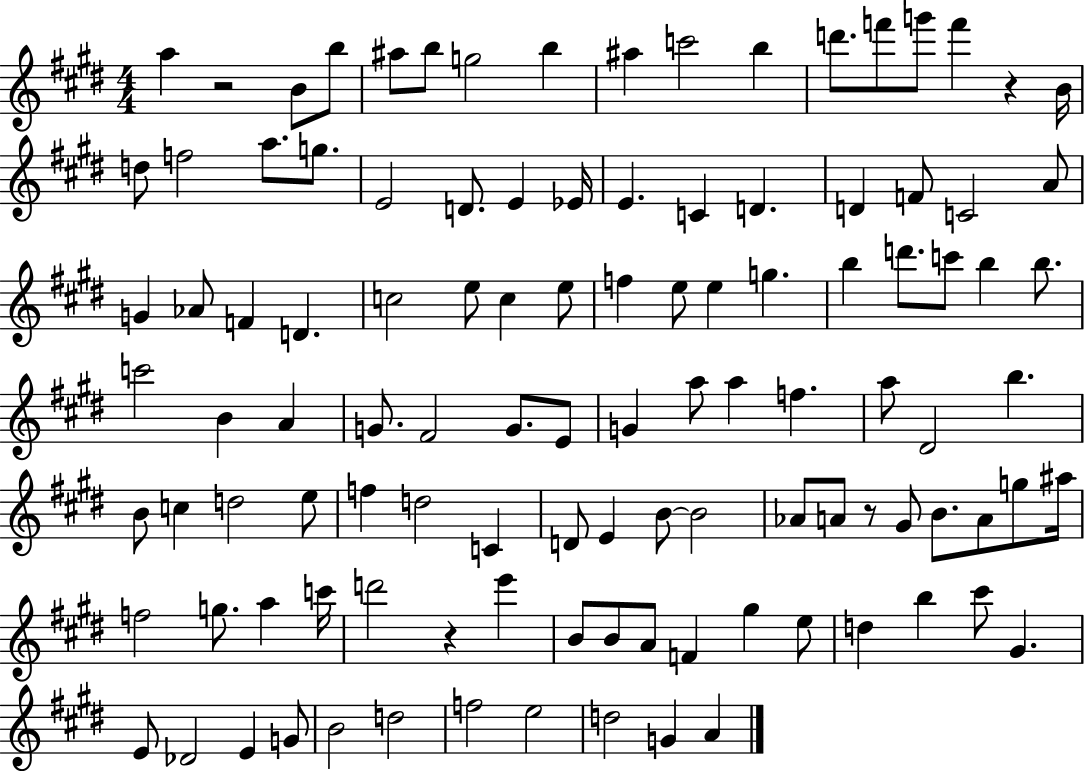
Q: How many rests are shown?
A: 4